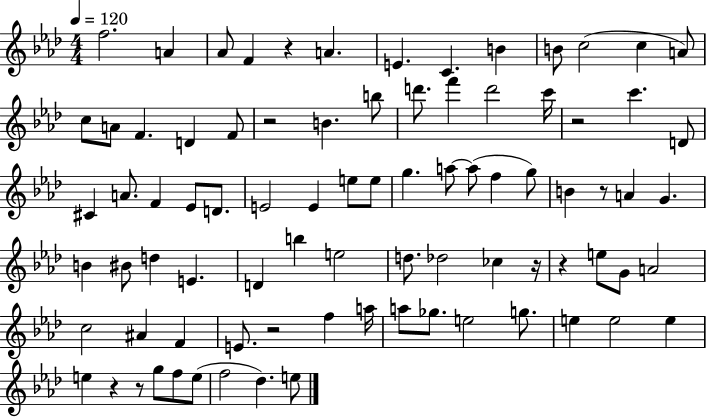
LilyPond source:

{
  \clef treble
  \numericTimeSignature
  \time 4/4
  \key aes \major
  \tempo 4 = 120
  f''2. a'4 | aes'8 f'4 r4 a'4. | e'4. c'4. b'4 | b'8 c''2( c''4 a'8) | \break c''8 a'8 f'4. d'4 f'8 | r2 b'4. b''8 | d'''8. f'''4 d'''2 c'''16 | r2 c'''4. d'8 | \break cis'4 a'8. f'4 ees'8 d'8. | e'2 e'4 e''8 e''8 | g''4. a''8~ a''8( f''4 g''8) | b'4 r8 a'4 g'4. | \break b'4 bis'8 d''4 e'4. | d'4 b''4 e''2 | d''8. des''2 ces''4 r16 | r4 e''8 g'8 a'2 | \break c''2 ais'4 f'4 | e'8. r2 f''4 a''16 | a''8 ges''8. e''2 g''8. | e''4 e''2 e''4 | \break e''4 r4 r8 g''8 f''8 e''8( | f''2 des''4.) e''8 | \bar "|."
}